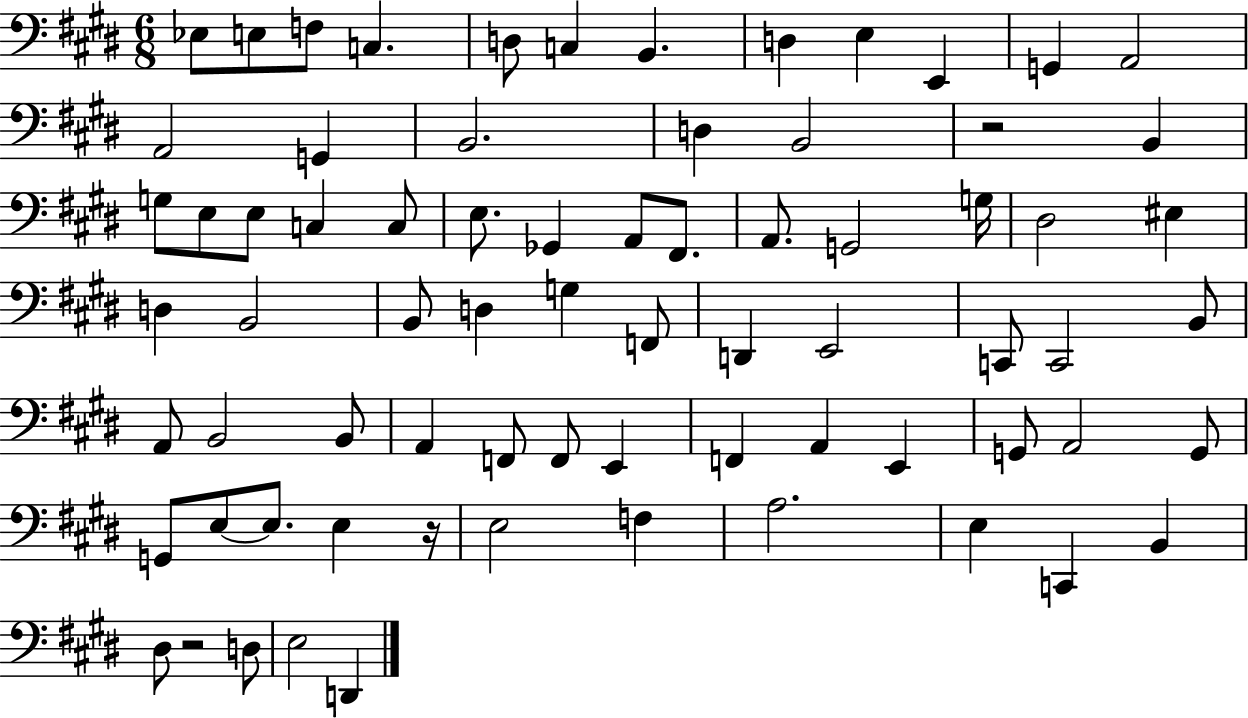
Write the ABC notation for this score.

X:1
T:
M:6/8
L:1/8
K:E clef=bass
_E, =E, =F, =C,3 | =D, =C,2 B,,3 | =D,2 E,2 E,,2 | =G,,2 A,,4 |
A,,4 =G,,2 | B,,6 | =D,2 B,,4 | z4 B,,2 |
=G, E, E, =C,2 =C, | E,3/2 _G,,2 A,, F,,3/2 | A,,3/2 =G,,4 =G,/2 | D,4 ^E,2 |
=D,2 B,,4 | B,, =D,2 =G,2 =F,, | =D,,2 E,,4 | =C,, =C,,4 B,, |
A,, B,,4 B,, | A,,2 =F,, =F,, E,,2 | =F,,2 A,,2 E,,2 | =G,, A,,4 =G,, |
=G,, E,- E,3/2 E,2 z/2 | E,4 =F,2 | A,6 | E,2 =C,,2 B,,2 |
D, z4 =D, | E,4 =D,,2 |]